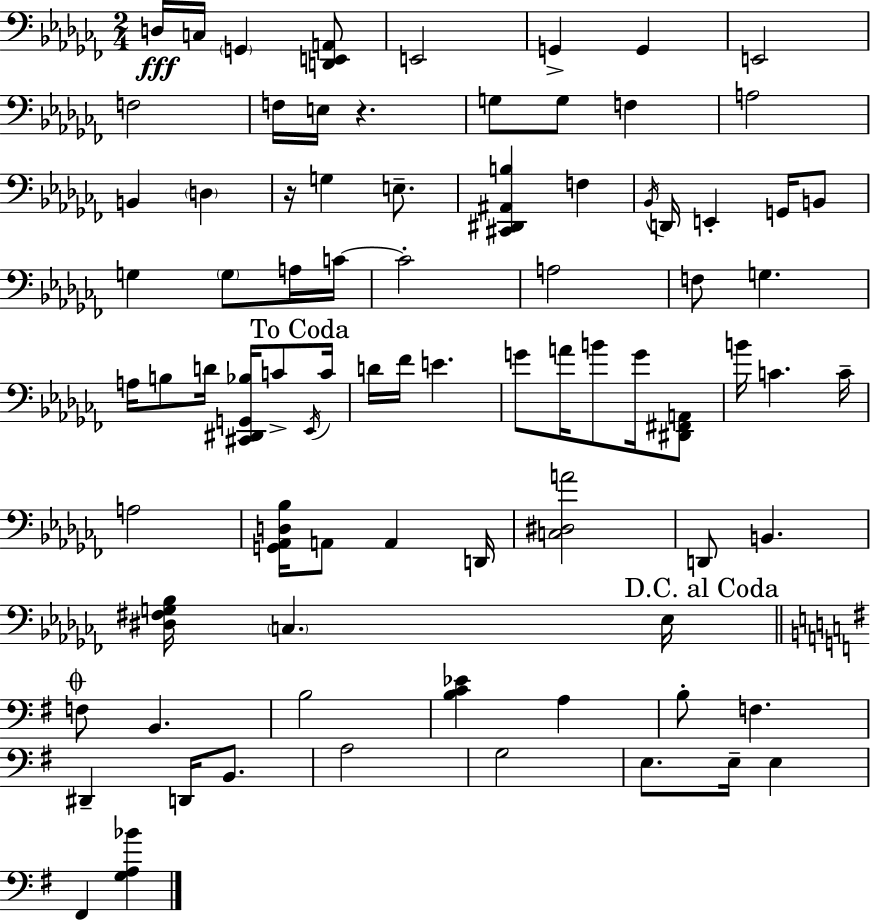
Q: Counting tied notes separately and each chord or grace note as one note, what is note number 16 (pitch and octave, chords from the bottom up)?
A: B2